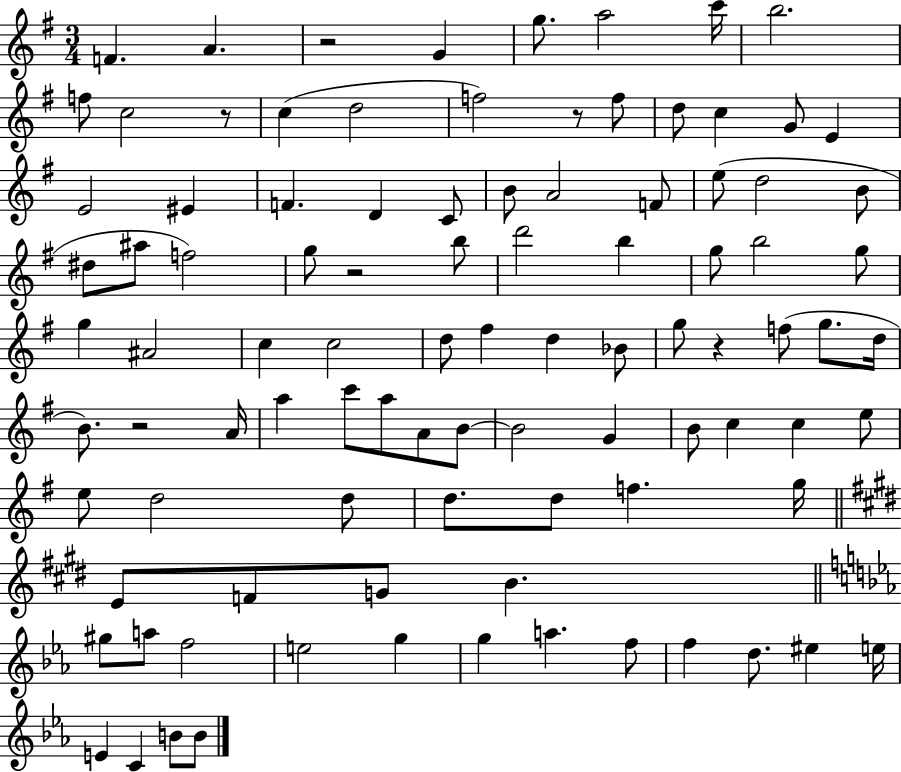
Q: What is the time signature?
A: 3/4